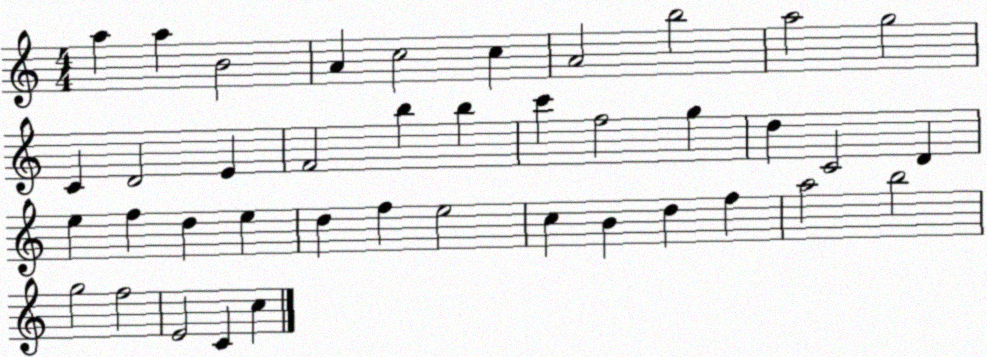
X:1
T:
M:4/4
L:1/8
K:C
a2 a2 B4 | A2 c4 c2 | A4 b4 | a4 g4 |
C2 D4 E2 | F4 b2 b2 | c'2 f4 g2 | d2 C4 D2 |
e2 f2 d2 e2 | d2 f2 e4 | c2 B2 d2 f2 | a4 b4 |
g4 f4 | E4 C2 c2 |]